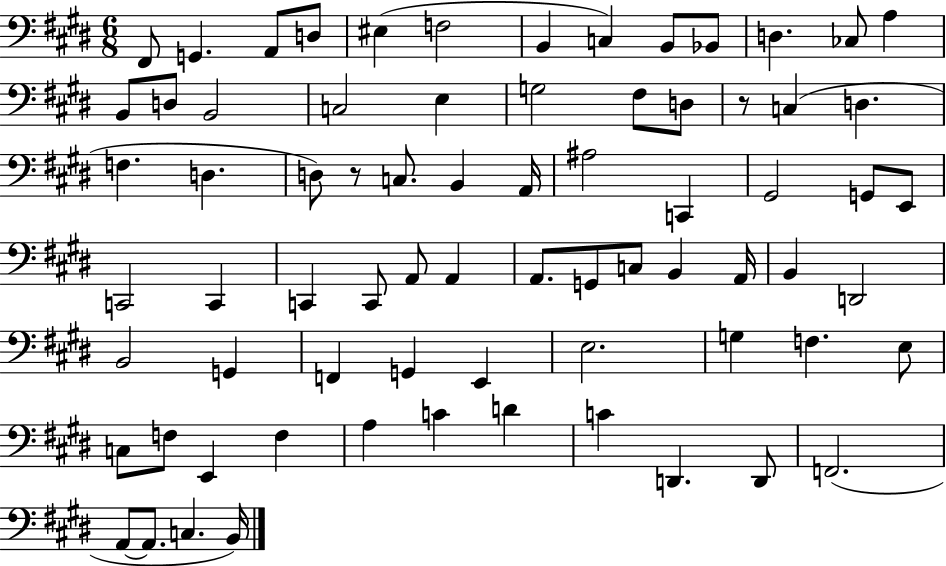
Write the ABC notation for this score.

X:1
T:
M:6/8
L:1/8
K:E clef=bass
F,, =G,,3 A,, =D, | (^E,2 =F,4 | B,,2 =C,2) B,, _B,, | =D,3 _C, A,2 |
B,, =D, B,,4 | =C,4 E,2 | =G,4 F, =D, | z (=C,2 =D,3 |
=F,3 =D,3 | =D,) z =C,3/2 B,,2 A,,/2 | ^A,4 =C,,2 | G,,4 =G,, E,, |
=C,,4 =C,,2 | =C,,2 =C,, A,, A,,2 | A,,3/2 =G,, =C, B,,2 A,,/2 | B,,2 =D,,4 |
B,,4 =G,,2 | =F,,2 =G,,2 E,,2 | E,6 | =G,2 =F,3 E, |
=C, =F, E,,2 =F,2 | A,2 =C2 =D2 | =C2 =D,,3 =D,, | (=F,,6 |
A,,- A,,3/2 =C,3 B,,/2) |]